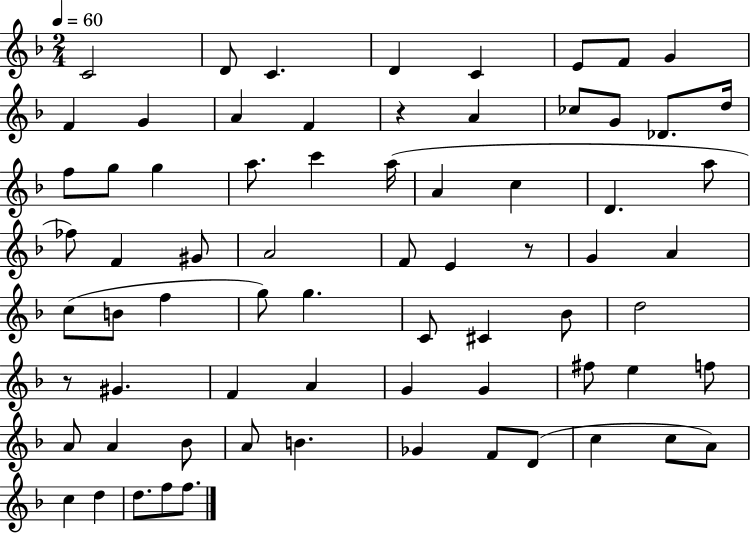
C4/h D4/e C4/q. D4/q C4/q E4/e F4/e G4/q F4/q G4/q A4/q F4/q R/q A4/q Cb5/e G4/e Db4/e. D5/s F5/e G5/e G5/q A5/e. C6/q A5/s A4/q C5/q D4/q. A5/e Fb5/e F4/q G#4/e A4/h F4/e E4/q R/e G4/q A4/q C5/e B4/e F5/q G5/e G5/q. C4/e C#4/q Bb4/e D5/h R/e G#4/q. F4/q A4/q G4/q G4/q F#5/e E5/q F5/e A4/e A4/q Bb4/e A4/e B4/q. Gb4/q F4/e D4/e C5/q C5/e A4/e C5/q D5/q D5/e. F5/e F5/e.